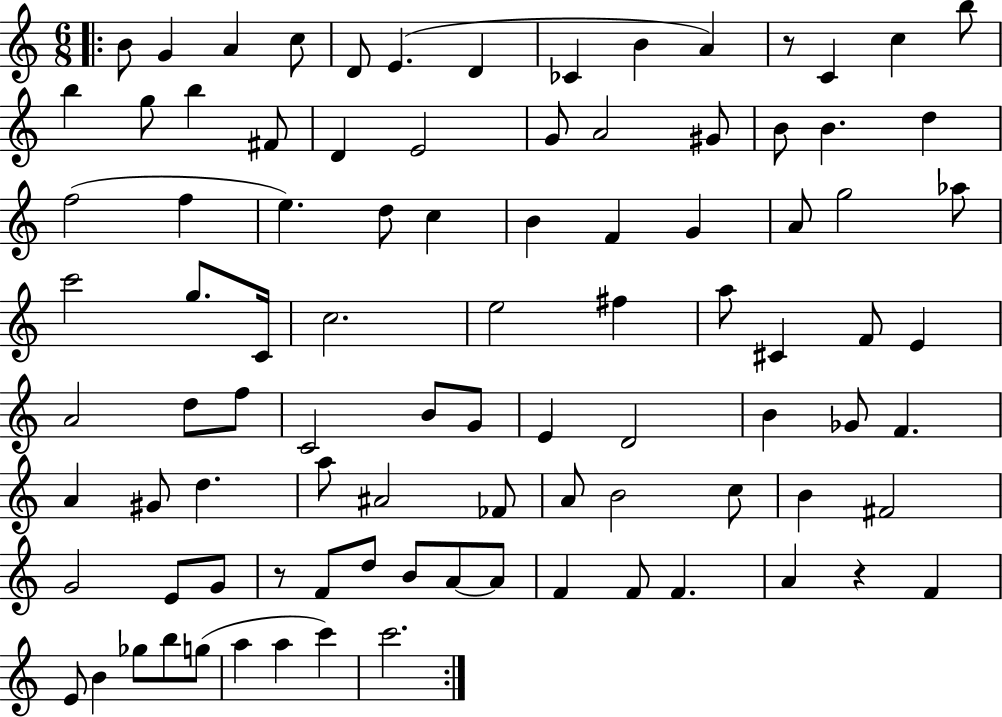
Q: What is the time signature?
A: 6/8